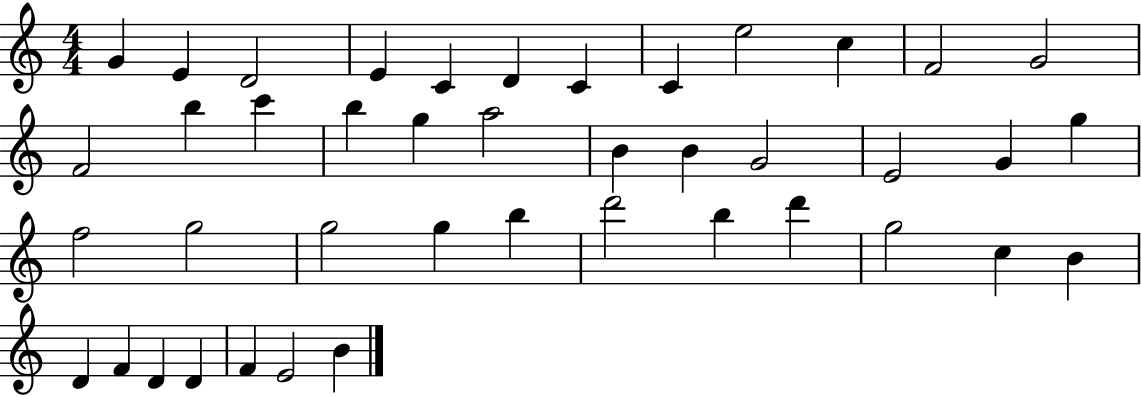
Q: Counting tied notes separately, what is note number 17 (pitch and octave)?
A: G5